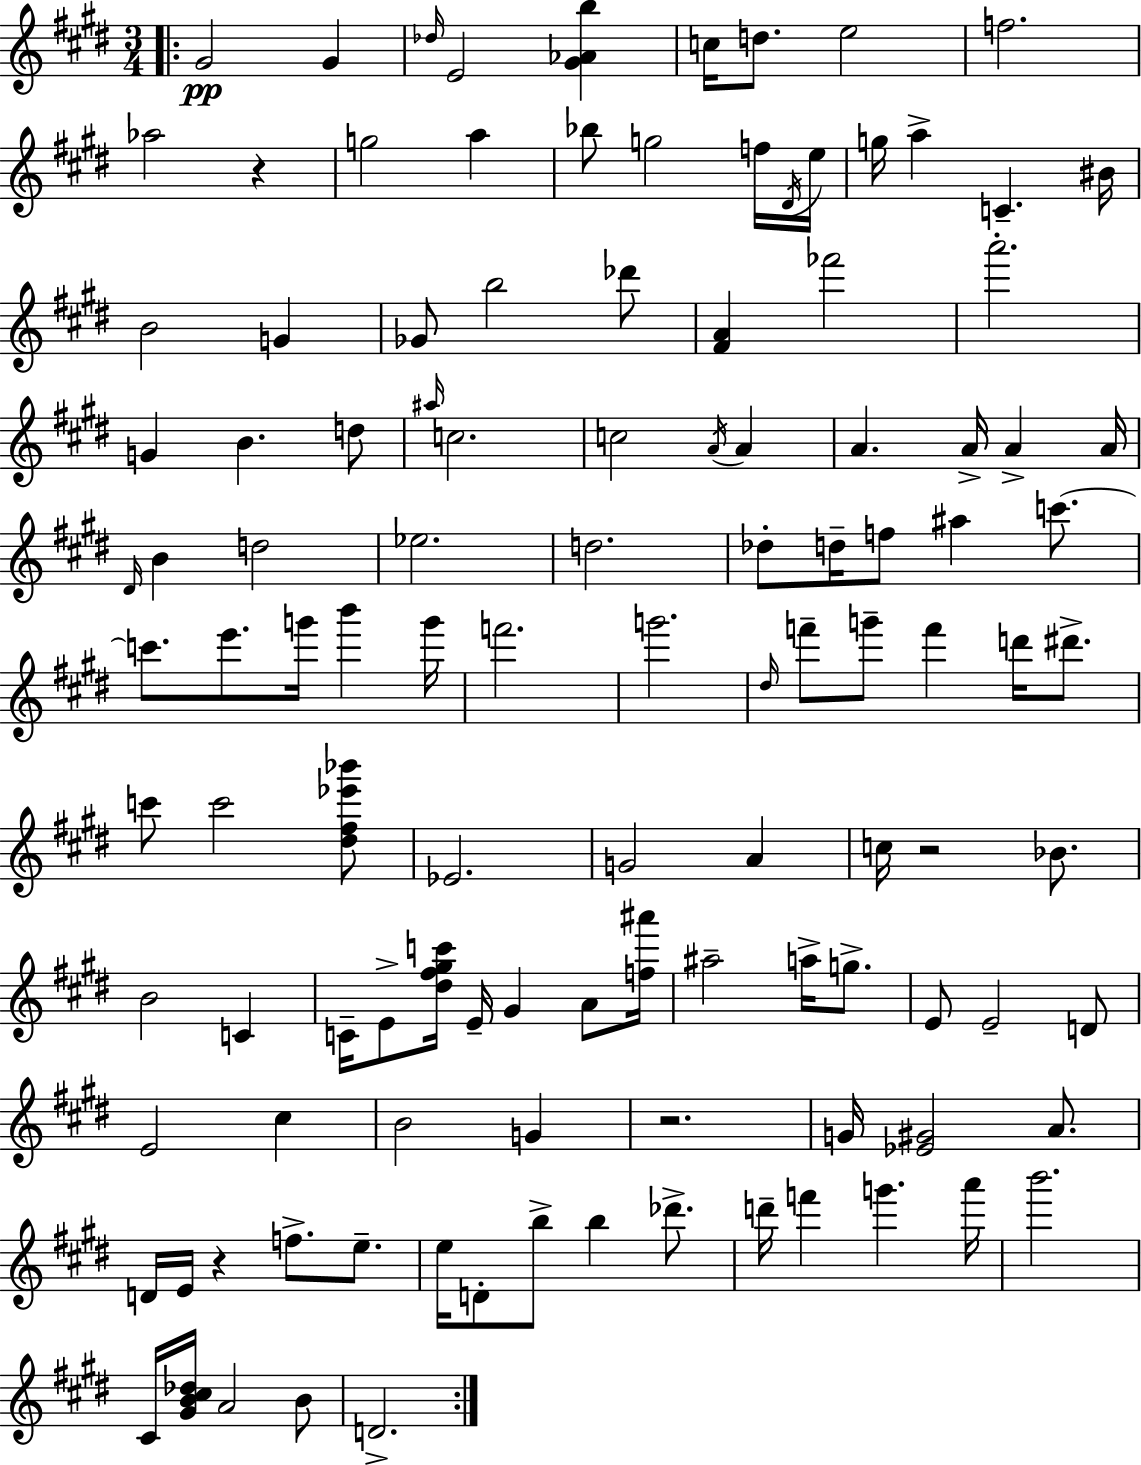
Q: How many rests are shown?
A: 4